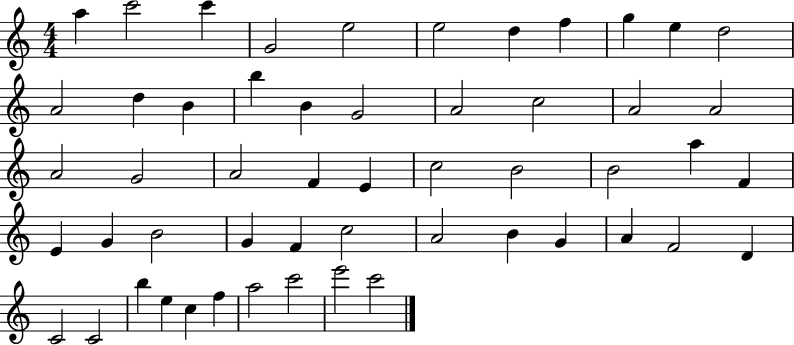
{
  \clef treble
  \numericTimeSignature
  \time 4/4
  \key c \major
  a''4 c'''2 c'''4 | g'2 e''2 | e''2 d''4 f''4 | g''4 e''4 d''2 | \break a'2 d''4 b'4 | b''4 b'4 g'2 | a'2 c''2 | a'2 a'2 | \break a'2 g'2 | a'2 f'4 e'4 | c''2 b'2 | b'2 a''4 f'4 | \break e'4 g'4 b'2 | g'4 f'4 c''2 | a'2 b'4 g'4 | a'4 f'2 d'4 | \break c'2 c'2 | b''4 e''4 c''4 f''4 | a''2 c'''2 | e'''2 c'''2 | \break \bar "|."
}